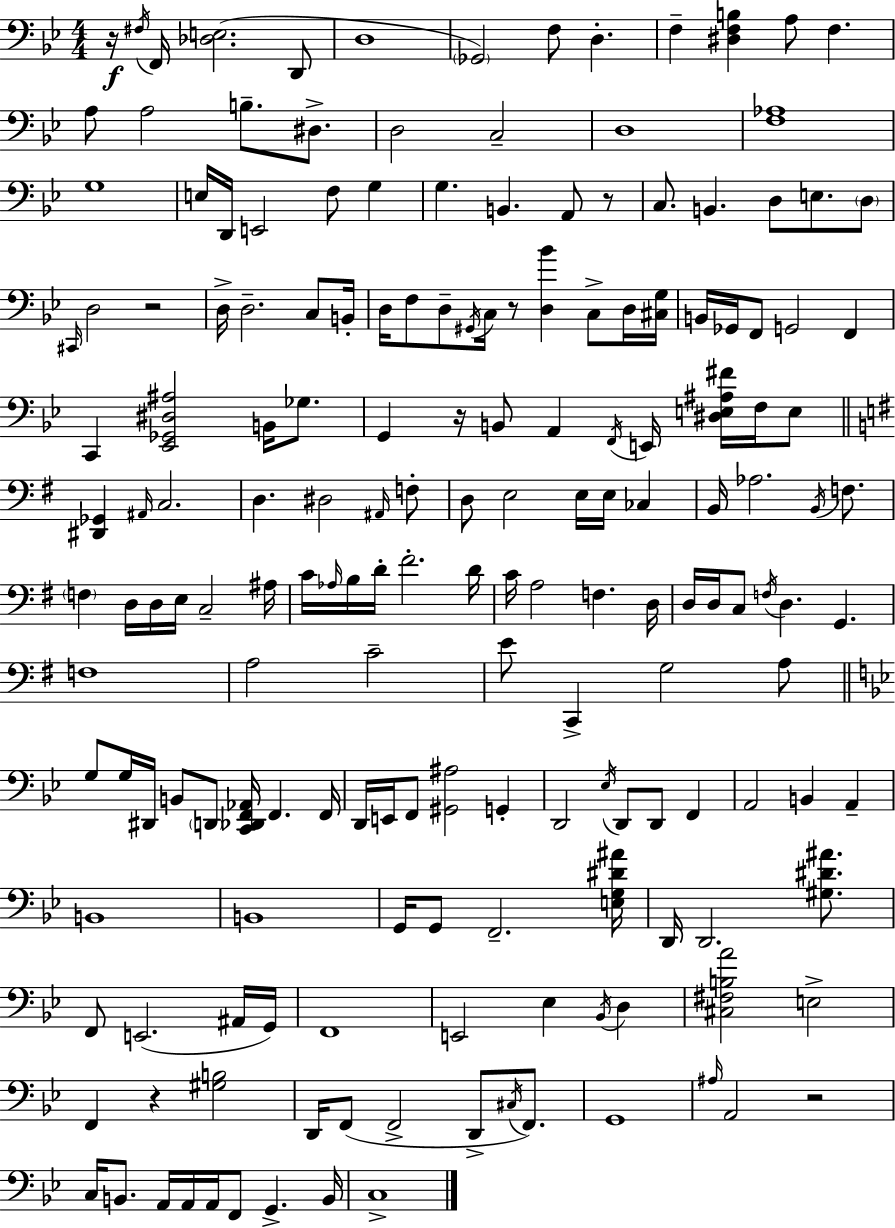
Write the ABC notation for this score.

X:1
T:
M:4/4
L:1/8
K:Bb clef=bass
!f!z/2 {/^F,/2} =F,,/2 ([_D,=E,]6 =D,, | D,8 | _G,,4) F, .D,3 | !tenuto!F,2 [^D,F,=B,]2 A, F,3 |
A, A,4 !tenuto!=B,3/2 !accent!^D,3/2 | D,4 !tenuto!C,4 | D,8 | [F,_A,]8 |
G,8 | =E,/2 D,,/2 =E,,4 F, G,2 | G,3 =B,,3 A,, z | C,3/2 =B,,3 D, =E,3/2 D, |
{^C,,/2} D,4 z4 | !accent!D,/2 !tenuto!D,6 C, .=B,,/2 | D,/2 F, !tenuto!D, {/^G,,/2} C,/2 z [D,B]2 !accent!C, D,/2 [^C,=G,]/2 | =B,,/2 _G,,/2 F,, =G,,4 F,,2 |
C,,2 [E,,_G,,^D,^A,]4 =B,,/2 _G,3/2 | G,,2 z/2 =B,, A,,2 {/F,,/2} =E,,/2 [^D,=E,^A,^F]/2 =F,/2 =E, ||
K:Em clef=bass
[^D,,_G,,]2 {^A,,/2} C,6 | D,3 ^D,4 {^A,,/2} .=F, | D, E,4 E,/2 E,/2 _C,2 | B,,/2 _A,6 {/B,,/2} =F,3/2 |
=F,2 D,/2 D,/2 E,/2 !tenuto!C,4 ^A,/2 | C/2 {_A,/2} B,/2 .D/2 .F6 D/2 | C/2 A,4 =F,3 D,/2 | D,/2 D,/2 C, {/=F,/2} D,3 G,,3 |
=F,8 | A,4 !tenuto!C4 | E !accent!C,,2 G,4 A, ||
K:Bb clef=bass
G, G,/2 ^D,,/2 =B,, =D,, [C,,_D,,F,,_A,,]/2 F,,3 F,,/2 | D,,/2 =E,,/2 F,, [^G,,^A,]4 .=G,,2 | D,,4 {/E,/2} D,, D,, F,,2 | A,,4 =B,,2 !tenuto!A,,2 |
=B,,8 | =B,,8 | G,,/2 G,, !tenuto!F,,6 [=E,G,^D^A]/2 | D,,/2 D,,6 [^G,^D^A]3/2 |
F,, (=E,,6 ^A,,/2 G,,/2) | F,,8 | =E,,4 _E,2 {/B,,/2} D,2 | [^C,^F,=B,A]4 !accent!=E,4 |
F,,2 z2 [^G,=B,]4 | D,,/2 (F,, !accent!F,,4 !accent!D,, {/^C,/2} F,,3/2) | G,,8 | {^A,/2} =A,,4 z4 |
C,/2 =B,,3/2 A,,/2 A,,/2 A,,/2 F,, !accent!G,,3 =B,,/2 | !accent!C,8 |]